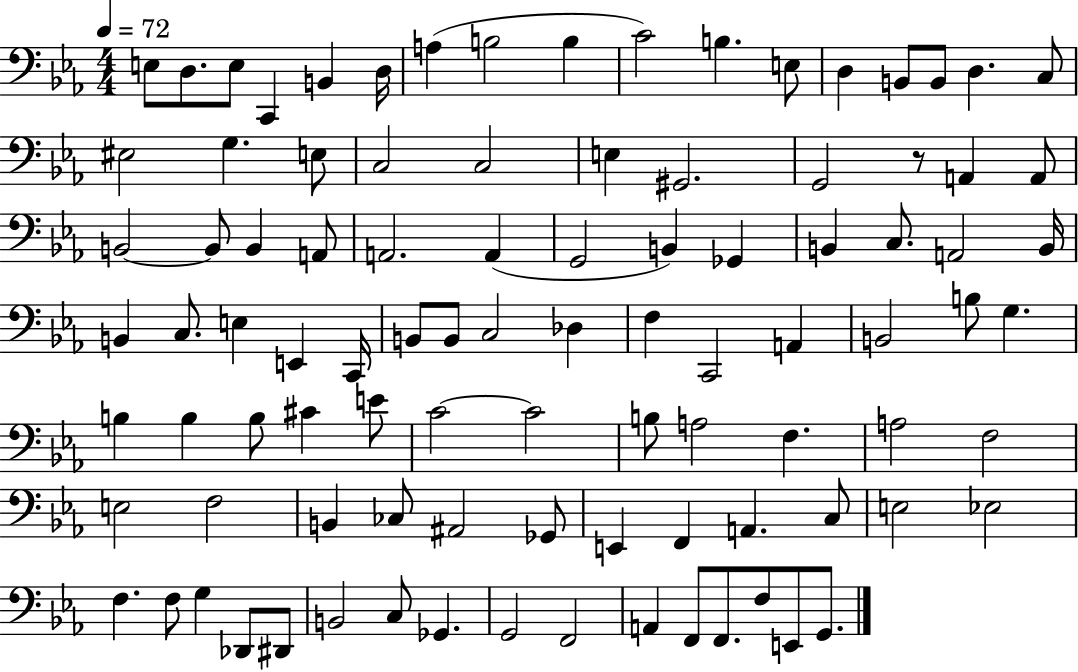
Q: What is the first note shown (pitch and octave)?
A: E3